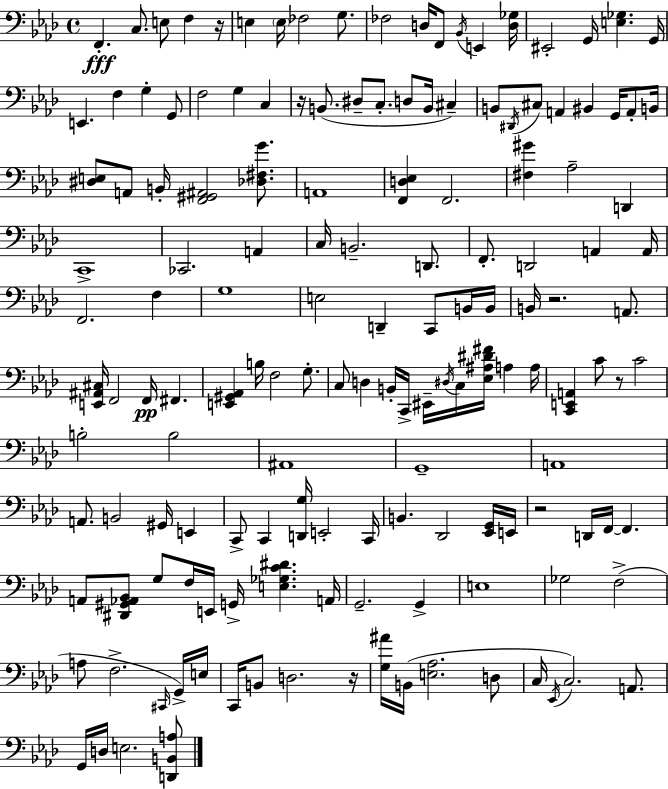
{
  \clef bass
  \time 4/4
  \defaultTimeSignature
  \key f \minor
  f,4.-.\fff c8. e8 f4 r16 | e4 \parenthesize e16 fes2 g8. | fes2 d16 f,8 \acciaccatura { bes,16 } e,4 <d ges>16 | eis,2-. g,16 <e ges>4. g,16 | \break e,4. f4 g4-. g,8 | f2 g4 c4 | r16 b,8.( dis8-- c8.-. d8 b,16 cis4--) | b,8 \acciaccatura { dis,16 } cis8 a,4 bis,4 g,16 a,8-. b,16 | \break <dis e>8 a,8 b,16-. <f, gis, ais,>2 <des fis g'>8. | a,1 | <f, d ees>4 f,2. | <fis gis'>4 aes2-- d,4 | \break c,1-> | ces,2. a,4 | c16 b,2.-- d,8. | f,8.-. d,2 a,4 a,16 | \break f,2. f4 | g1 | e2 d,4-- c,8 b,16 b,16 | b,16 r2. a,8. | \break <e, ais, cis>16 f,2 f,16\pp fis,4. | <e, gis, aes,>4 b16 f2 g8.-. | c8 d4 b,16-. c,16-> eis,16-- \acciaccatura { dis16 } c16 <ees ais dis' fis'>16 a4 a16 | <c, e, a,>4 c'8 r8 c'2 | \break b2-. b2 | ais,1 | g,1-- | a,1 | \break a,8. b,2 gis,16 e,4 | c,8-> c,4 <d, g>16 e,2-. c,16 | b,4. des,2 <ees, g,>16 e,16 | r2 d,16 f,16~ f,4. | \break a,8 <dis, gis, aes, bes,>8 g8 f16 e,16 g,16-> <e ges c' dis'>4. a,16 | g,2.-- g,4-> | e1 | ges2 f2->( | \break a8 f2.-> \grace { cis,16 } g,16->) e16 | c,16 b,8 d2. r16 | <g ais'>16 b,16( <e aes>2. d8 | c16 \acciaccatura { ees,16 } c2.) a,8. | \break g,16 d16 e2. <d, b, a>8 | \bar "|."
}